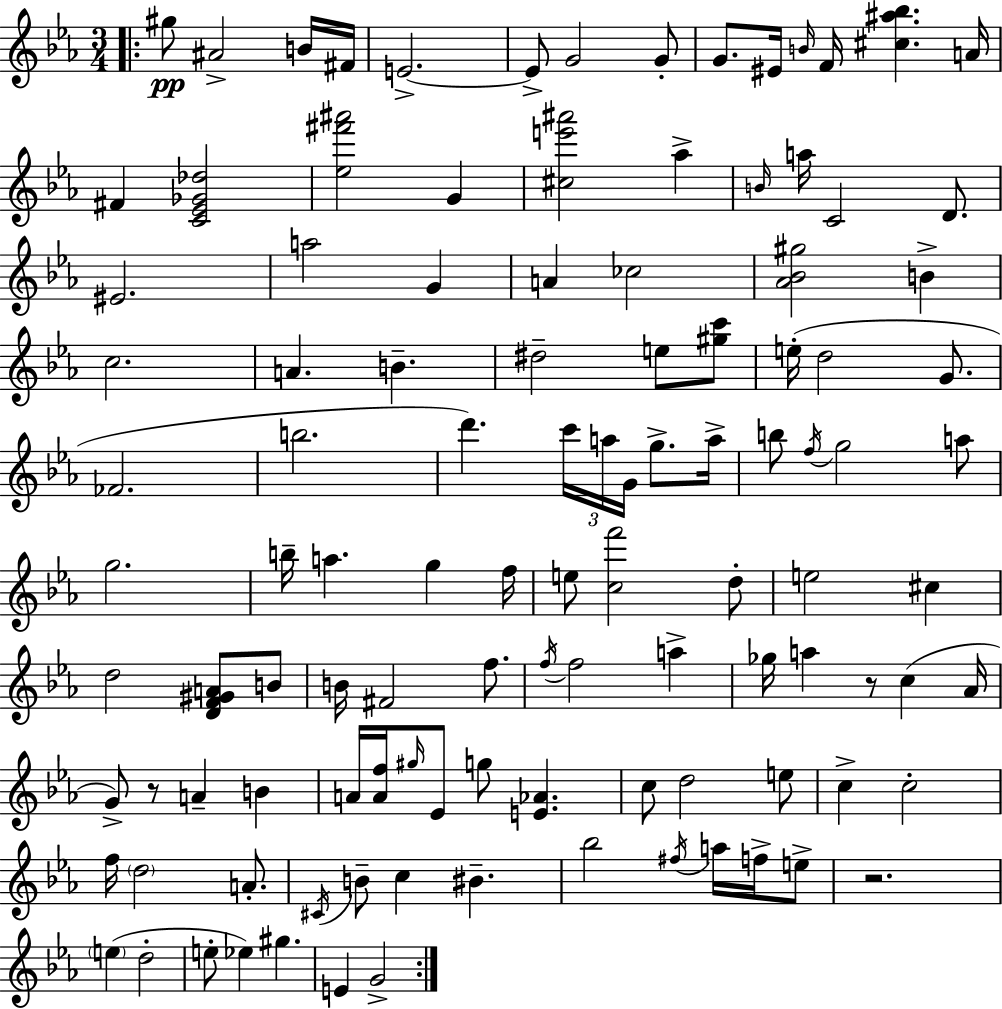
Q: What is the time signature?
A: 3/4